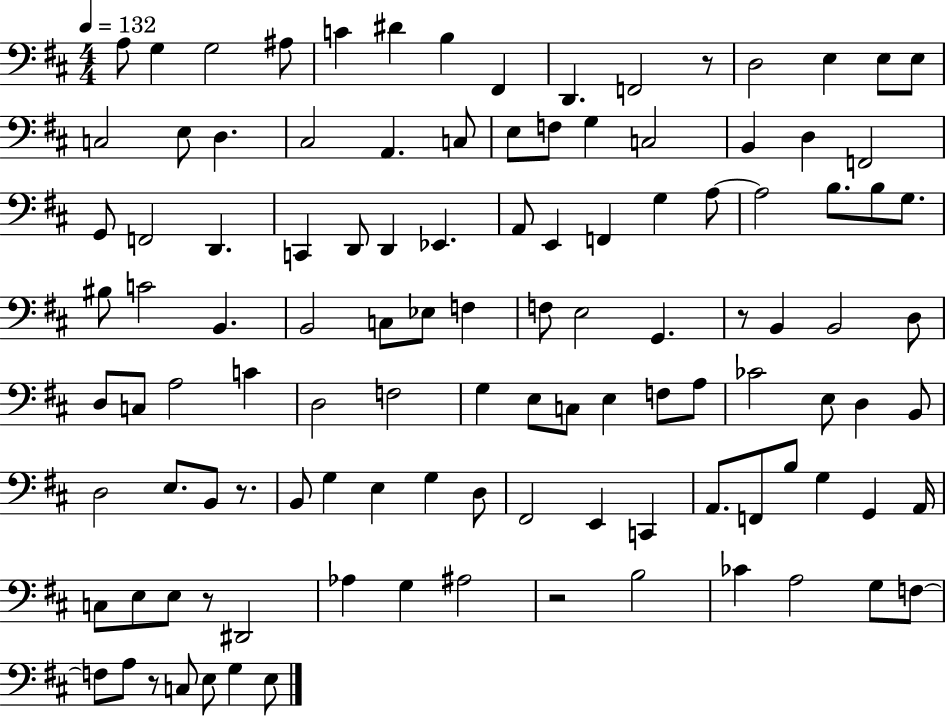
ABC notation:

X:1
T:
M:4/4
L:1/8
Q:1/4=132
K:D clef=bass
A, G,2 G,4 ^A, | =C2 ^D2 B,2 F,,2 | D,,3 =F,,4 z | D,4 E,2 E, E, |
=C,4 E, D,3 | C,4 A,,3 =C, | E, =F, G,2 =C,4 | B,,2 D,2 =F,,4 |
G,, =F,,4 D,,3 | =C,,2 D,, D,,2 _E,,3 | A,, E,,2 =F,,2 G,2 A,- | A,4 B,3/2 B, G,3/2 |
^B, =C4 =B,,3 | B,,4 =C, _E, =F,2 | =F, E,4 G,,3 | z B,,2 B,,4 D, |
D, =C, A,4 =C2 | D,4 =F,4 | G,2 E, =C, E,2 =F, A, | _C4 E, D,2 B,, |
D,4 E,3/2 B,, z3/2 | B,, G,2 E,2 G,2 D, | F,,4 E,,2 =C,,2 | A,,3/2 =F,, B, G,2 G,,2 A,,/2 |
=C, E, E, z ^D,,4 | _A,2 G,2 ^A,4 | z4 B,4 | _C2 A,4 G, =F,- |
=F, A, z =C, E, G,2 E, |]